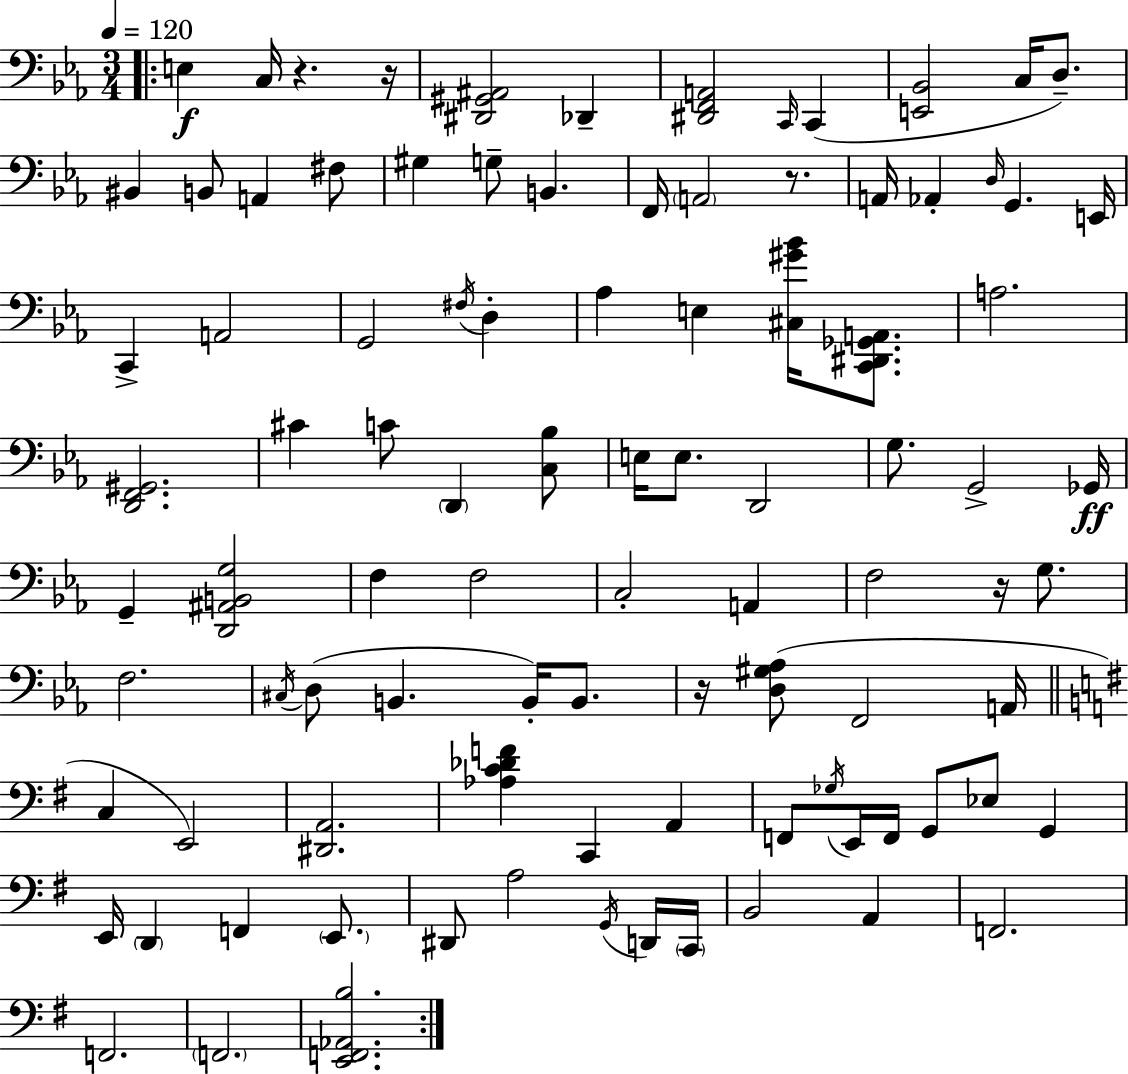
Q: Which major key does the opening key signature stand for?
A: Eb major